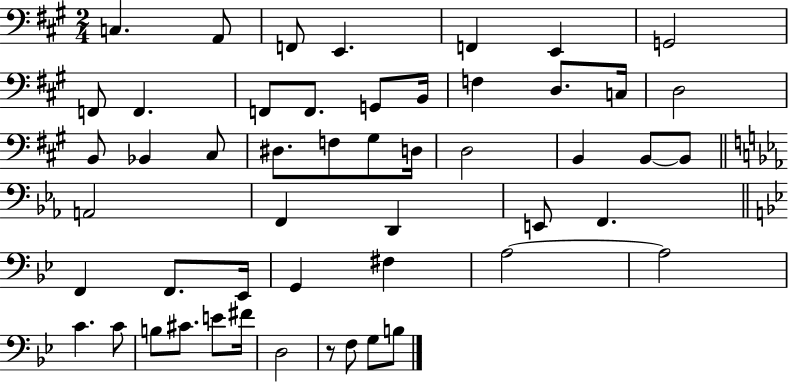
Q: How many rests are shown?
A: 1